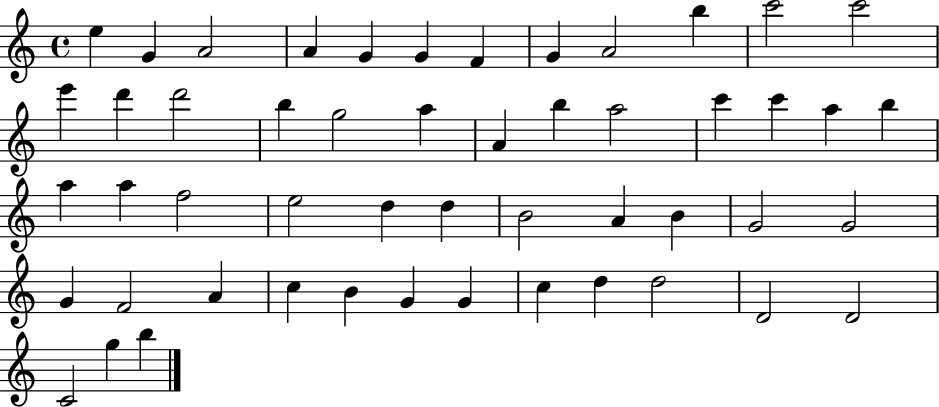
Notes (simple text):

E5/q G4/q A4/h A4/q G4/q G4/q F4/q G4/q A4/h B5/q C6/h C6/h E6/q D6/q D6/h B5/q G5/h A5/q A4/q B5/q A5/h C6/q C6/q A5/q B5/q A5/q A5/q F5/h E5/h D5/q D5/q B4/h A4/q B4/q G4/h G4/h G4/q F4/h A4/q C5/q B4/q G4/q G4/q C5/q D5/q D5/h D4/h D4/h C4/h G5/q B5/q